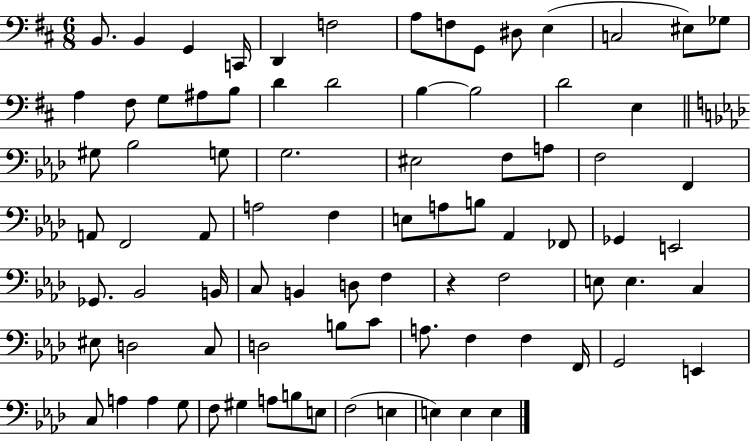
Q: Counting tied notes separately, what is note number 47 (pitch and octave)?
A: Gb2